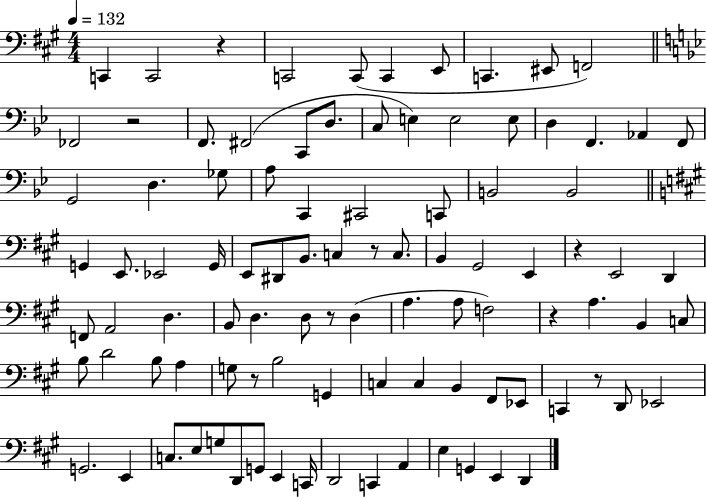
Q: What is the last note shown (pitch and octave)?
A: D2